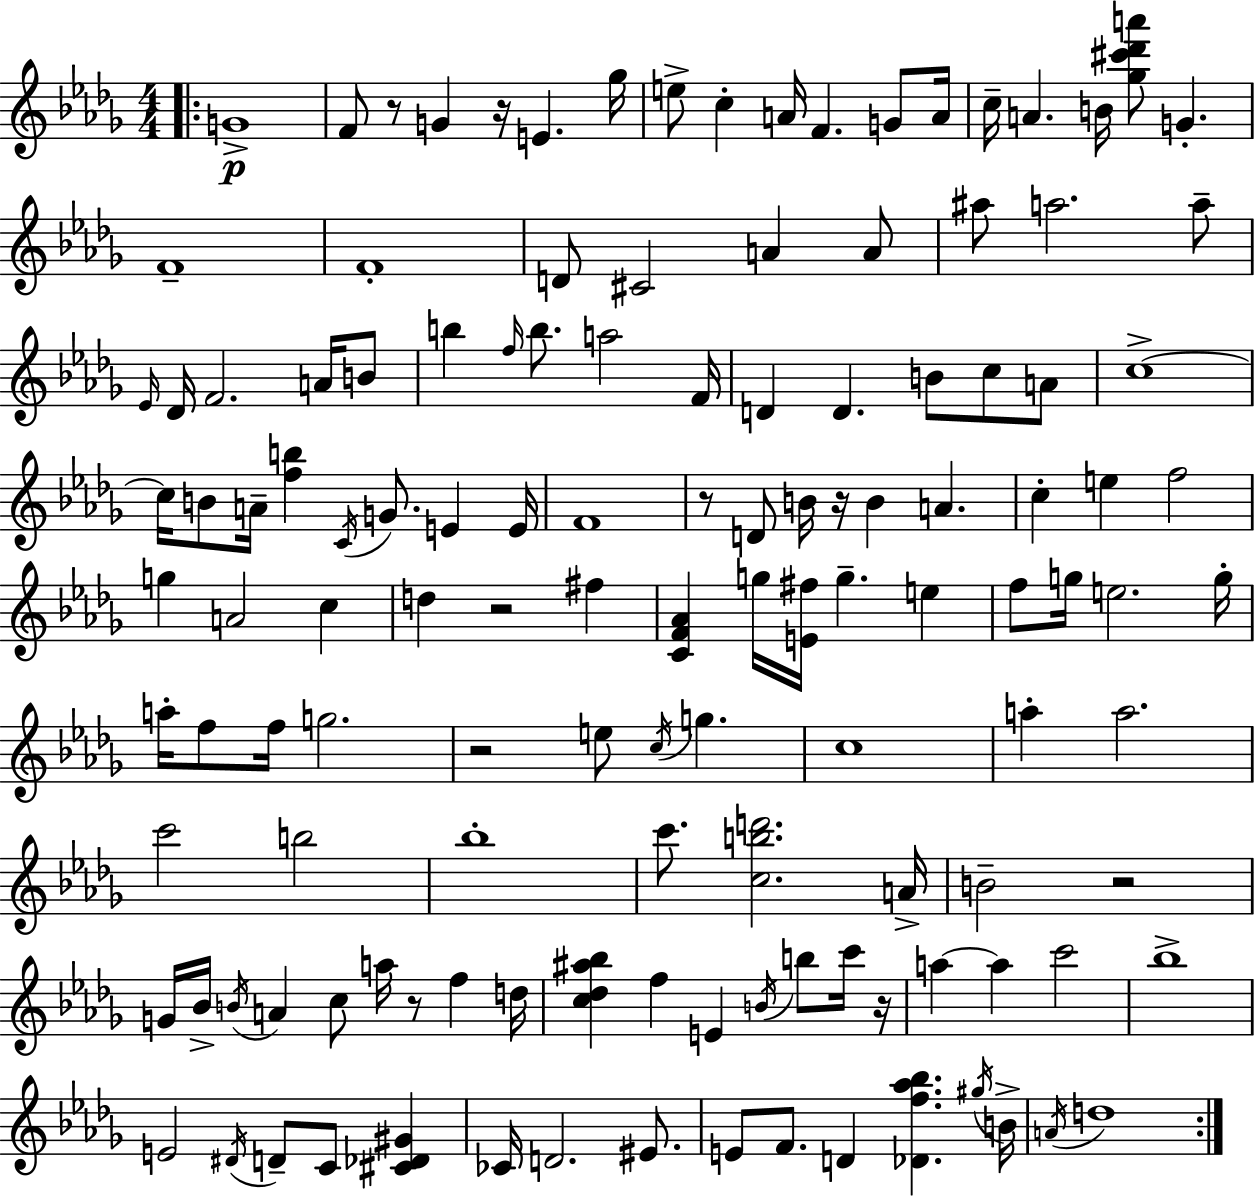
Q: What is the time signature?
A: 4/4